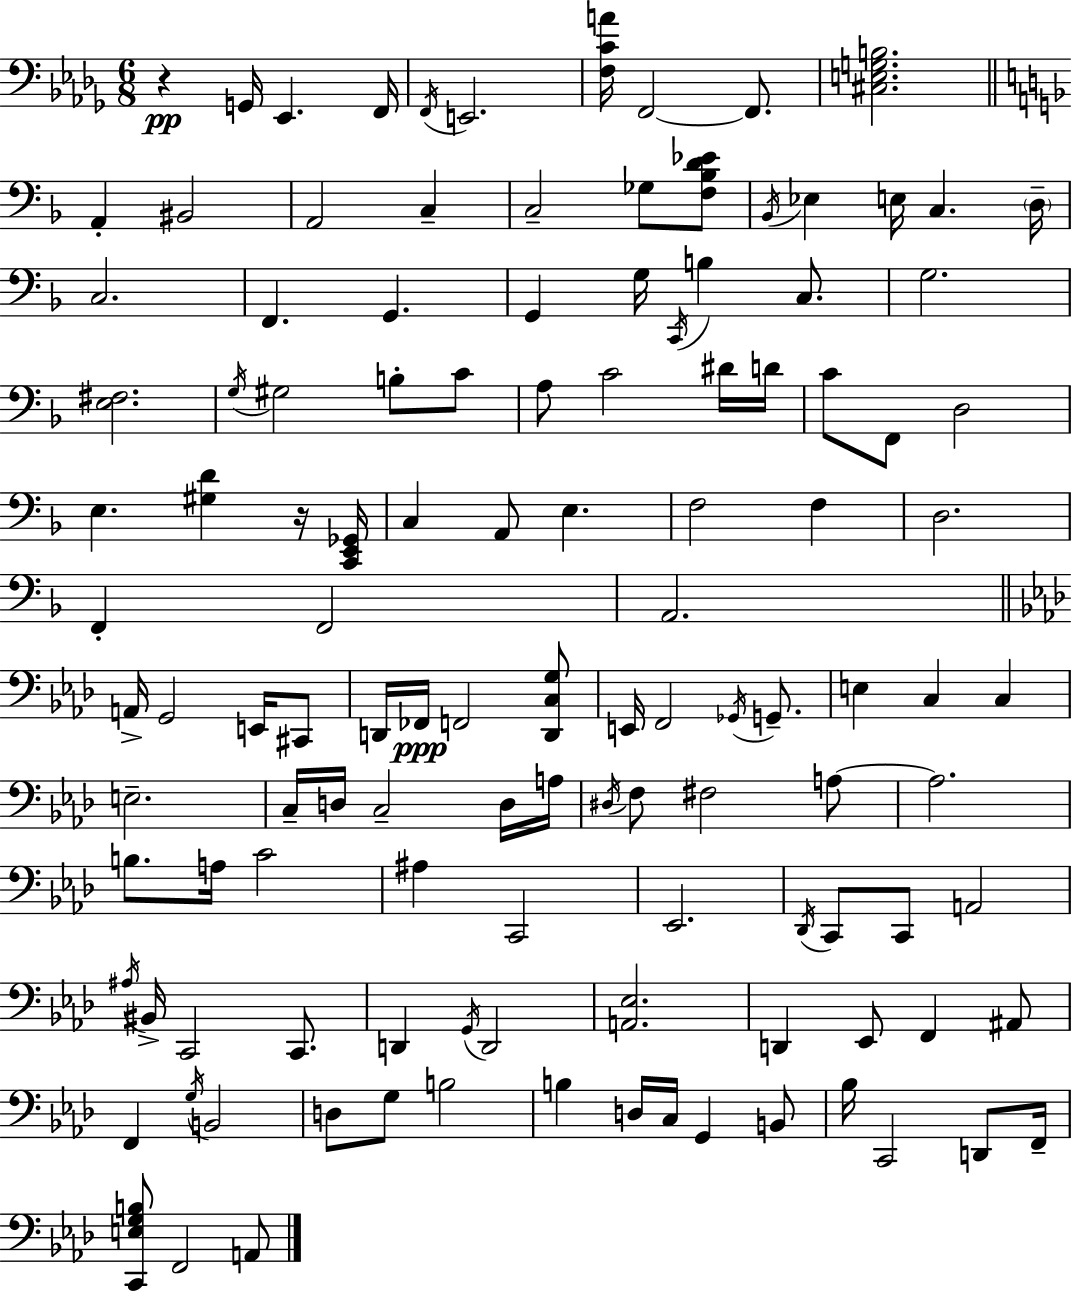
R/q G2/s Eb2/q. F2/s {F2/s} E2/h. [F3,C4,A4]/s F2/h F2/e. [C#3,E3,G3,B3]/h. A2/q B#2/h A2/h C3/q C3/h Gb3/e [F3,Bb3,D4,Eb4]/e {Bb2/s} Eb3/q E3/s C3/q. D3/s C3/h. F2/q. G2/q. G2/q G3/s {C2/s} B3/q C3/e. G3/h. [E3,F#3]/h. {G3/s} G#3/h B3/e C4/e A3/e C4/h D#4/s D4/s C4/e F2/e D3/h E3/q. [G#3,D4]/q R/s [C2,E2,Gb2]/s C3/q A2/e E3/q. F3/h F3/q D3/h. F2/q F2/h A2/h. A2/s G2/h E2/s C#2/e D2/s Fb2/s F2/h [D2,C3,G3]/e E2/s F2/h {Gb2/s} G2/e. E3/q C3/q C3/q E3/h. C3/s D3/s C3/h D3/s A3/s {D#3/s} F3/e F#3/h A3/e A3/h. B3/e. A3/s C4/h A#3/q C2/h Eb2/h. {Db2/s} C2/e C2/e A2/h {A#3/s} B#2/s C2/h C2/e. D2/q {G2/s} D2/h [A2,Eb3]/h. D2/q Eb2/e F2/q A#2/e F2/q {G3/s} B2/h D3/e G3/e B3/h B3/q D3/s C3/s G2/q B2/e Bb3/s C2/h D2/e F2/s [C2,E3,G3,B3]/e F2/h A2/e